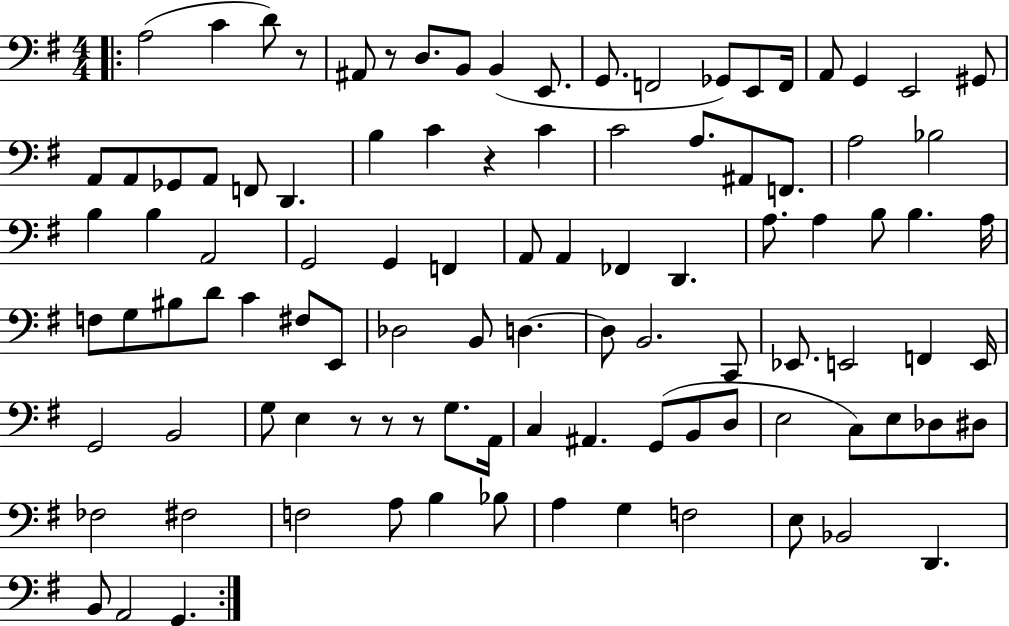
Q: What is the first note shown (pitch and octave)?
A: A3